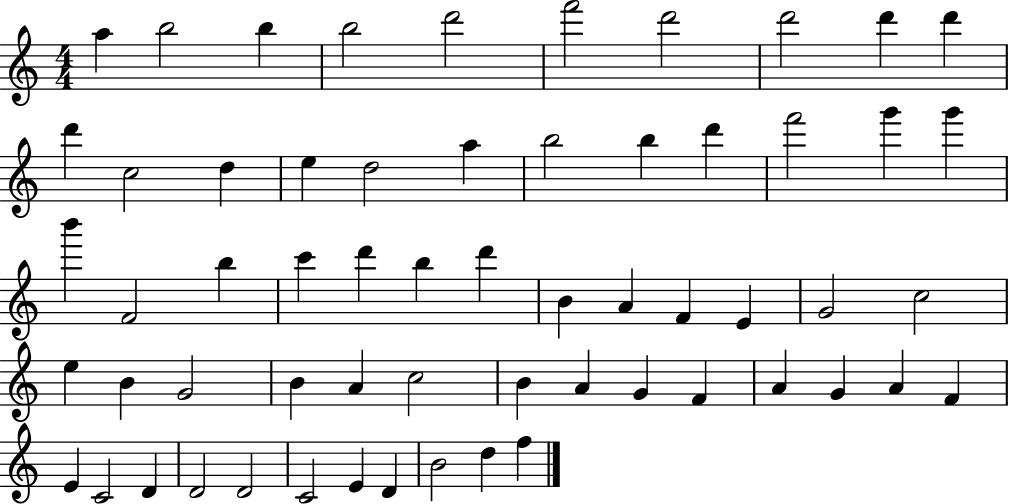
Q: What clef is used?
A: treble